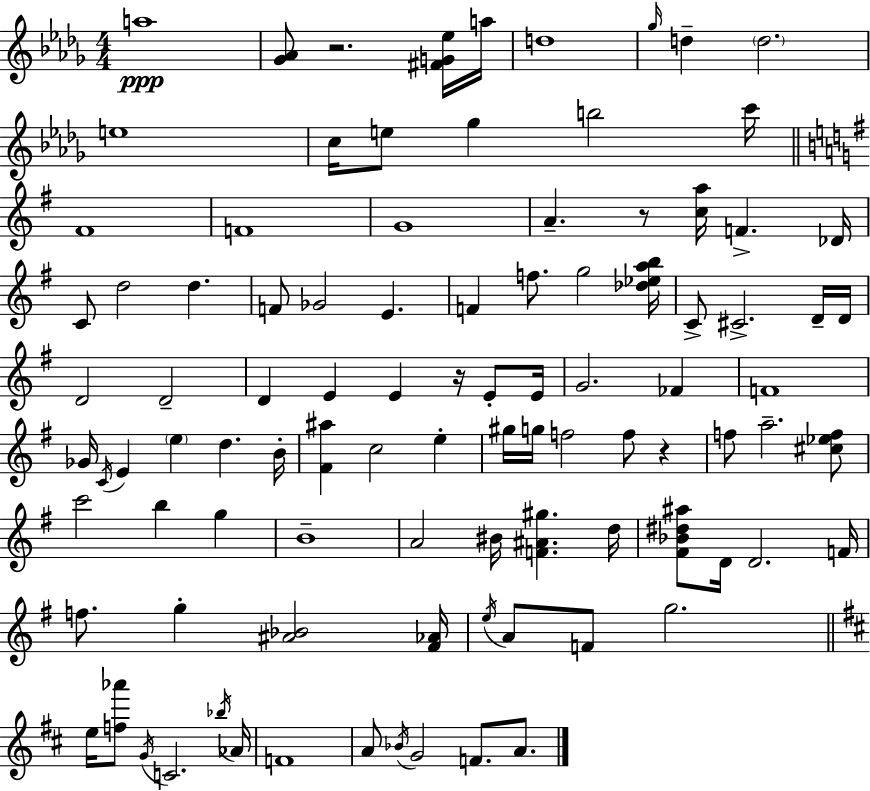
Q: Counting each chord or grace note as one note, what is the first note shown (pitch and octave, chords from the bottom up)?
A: A5